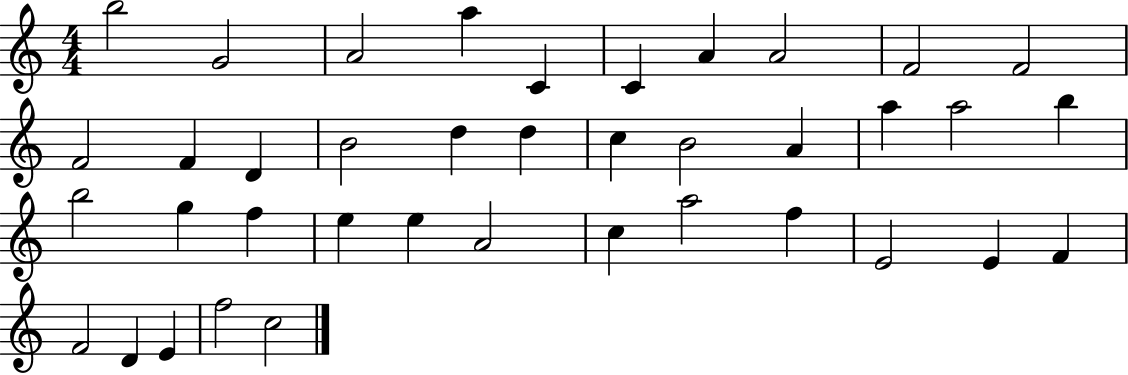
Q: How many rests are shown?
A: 0